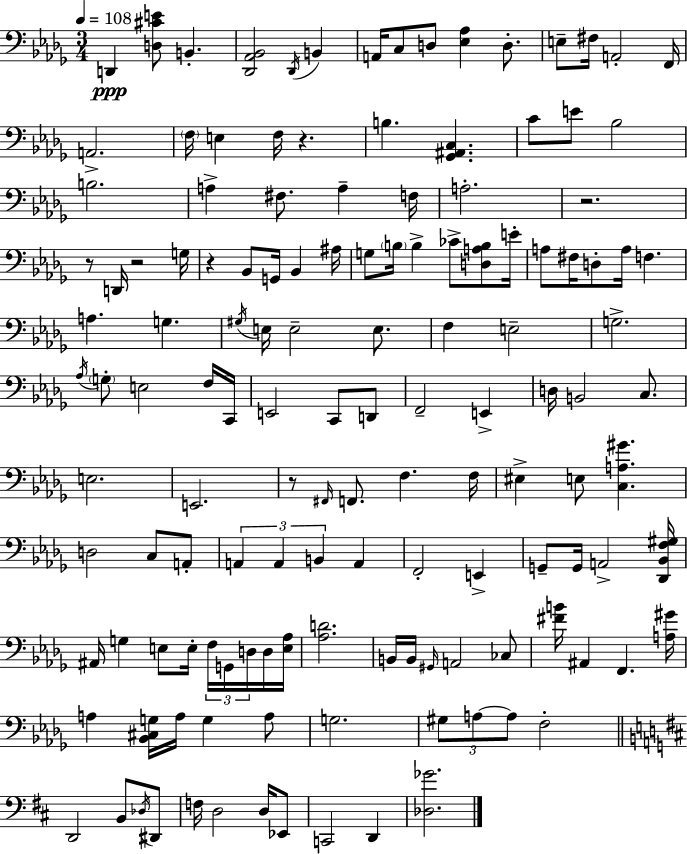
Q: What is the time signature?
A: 3/4